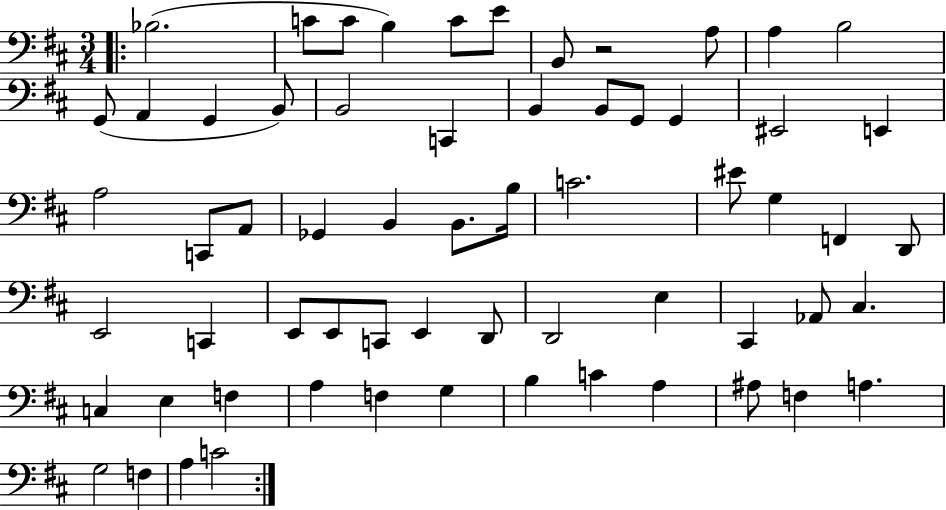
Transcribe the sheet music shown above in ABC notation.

X:1
T:
M:3/4
L:1/8
K:D clef=bass
|: (_B,6 | =C =C B,2) =C E | B,, z4 A, | A,2 B,4 |
(G,, A,,2 G,,2 B,,) | B,,4 =C,,2 | B,,2 B,, G,, G,,2 | ^E,,4 =E,,2 |
A,4 =C,, A,, | _G,,2 B,,2 B,,3/2 B,/2 | =C6 | ^E G,2 =F,,2 D,, |
E,,4 =C,,2 | E,, E,, =C,, E,,2 D,, | D,,4 E,2 | C,,2 _A,, C,3 |
=C,2 E,2 =F,2 | A,2 =F,2 G,2 | B,2 =C2 A,2 | ^A, =F,2 =A,3 |
G,4 =F,2 | A,2 =C4 :|